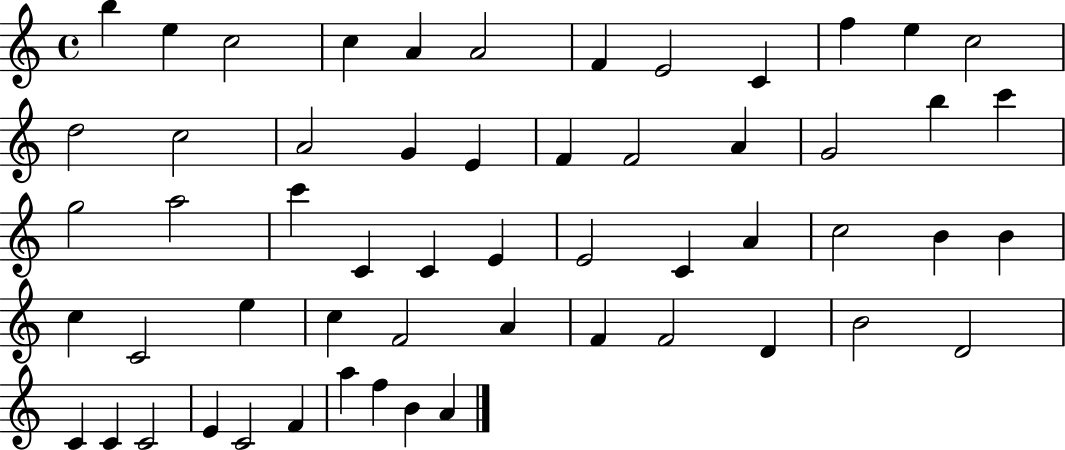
X:1
T:
M:C
L:1/8
K:C
b2 e2 c4 | c2 A2 A4 | F2 E4 C2 | f2 e2 c4 |
d4 c4 | A4 G2 E2 | F2 F4 A2 | G4 b2 c'2 |
g4 a4 | c'2 C2 C2 E2 | E4 C2 A2 | c4 B2 B2 |
c2 C4 e2 | c2 F4 A2 | F2 F4 D2 | B4 D4 |
C2 C2 C4 | E2 C4 F2 | a2 f2 B2 A2 |]